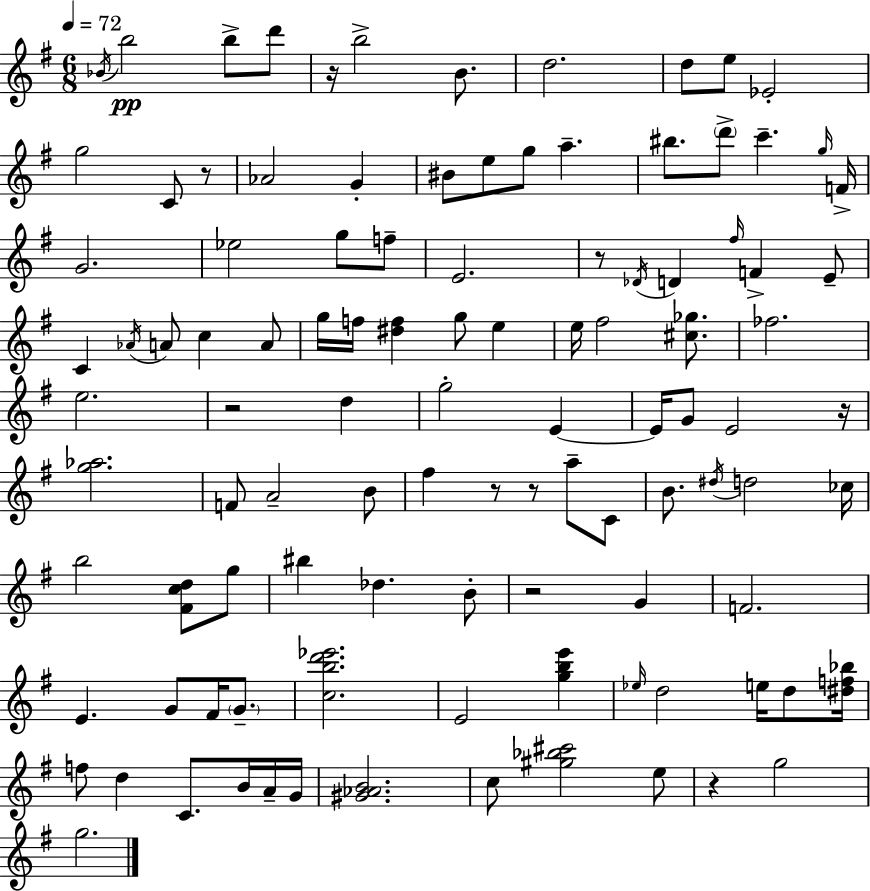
X:1
T:
M:6/8
L:1/8
Q:1/4=72
K:G
{/_B/2} !pp!=b4 !accent!=b d' | z/2 !accent!b4 B3/2 | d6 | d e ._E4 |
g4 C z | _A4 .G2 | ^B e g !tenuto!a3 | ^b3/2 !accent!d' !tenuto!c'3 {g/2} !accent!=F/2 |
G6 | _e4 g !tenuto!=f | E6 | z {/_D/2} =D2 {f/2} !accent!=F2 !tenuto!E |
C2 {/_A/2} =A c2 =A | g/2 =f/2 [^d=f]2 g e2 | e/2 f4 [^c_g]3/2 | _f6 |
e6 | z4 d2 | .g4 E2- | E/2 G E4 z/2 |
[g_a]6 | =F !tenuto!A4 B | f2 z z !tenuto!a C | B3/2 {/^d/2} =d4 _c/2 |
b4 [Fcd] g | ^b2 _d3 .=B | z4 G2 | =F6 |
E3 G F/2 !tenuto!G3/2 | [cbd'_e']6 | E4 [gbe']2 | {_e/2} d4 =e/2 d [^d=f_b]/2 |
=f d2 C3/2 B/2 !tenuto!A/2 G/2 | [^G_AB]6 | c [^g_b^c']4 e | z2 g4 |
g6 |]